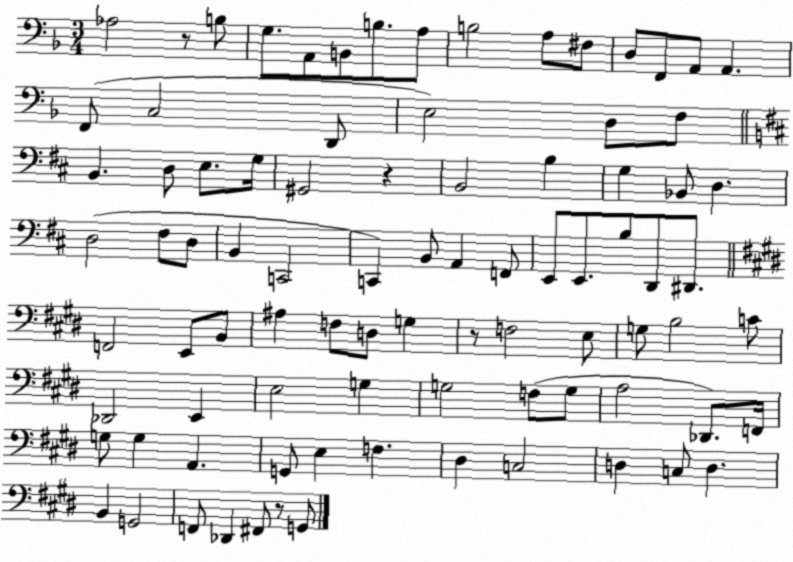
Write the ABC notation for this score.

X:1
T:
M:3/4
L:1/8
K:F clef=bass
_A,4 z =B, | G,3/2 A,, =B,, =B,3/2 A, | =B,4 A, ^F, | D, F,, A,, A,,3 |
(F,, C,4 D,, | E,4) D, F, ||
K:Bm clef=bass
B,,3 D, E,3/2 G,/2 | ^G,,4 z2 | B,,4 B,2 | G,2 _B,, D,3 |
(D,4 F, D, | B,,2 =C,,4 | =C,,2) B,, A,,2 =F,, | E,, E,,3/2 B, D,, ^D,,3/2 ||
K:E clef=bass
=F,,4 E,, B,, | ^A,2 =F, =D, =G,2 | z =F,4 E, | =G, B,4 =C |
_D,,4 E,,2 | E,4 =G,2 | =G,4 (=F, =G, | A,4 _D,,3/2) =F,,/2 |
=G, =G,2 A,,3 | =G,, E,2 =F,3 | D,2 =C,4 | =D,2 =C, =D,3 |
B,,2 =G,,4 | =F,, _D,,2 ^F,, z =G,, |]